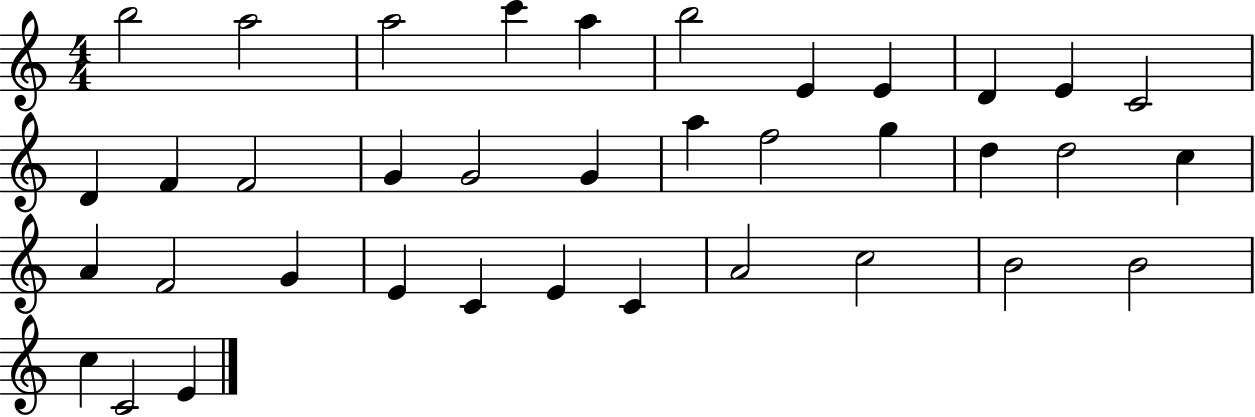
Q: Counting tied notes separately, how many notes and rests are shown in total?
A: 37